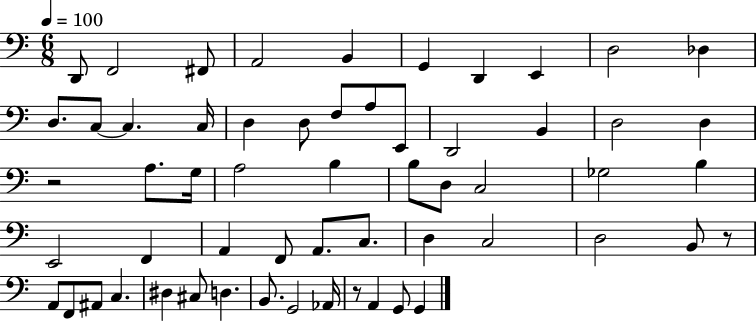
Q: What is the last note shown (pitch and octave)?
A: G2